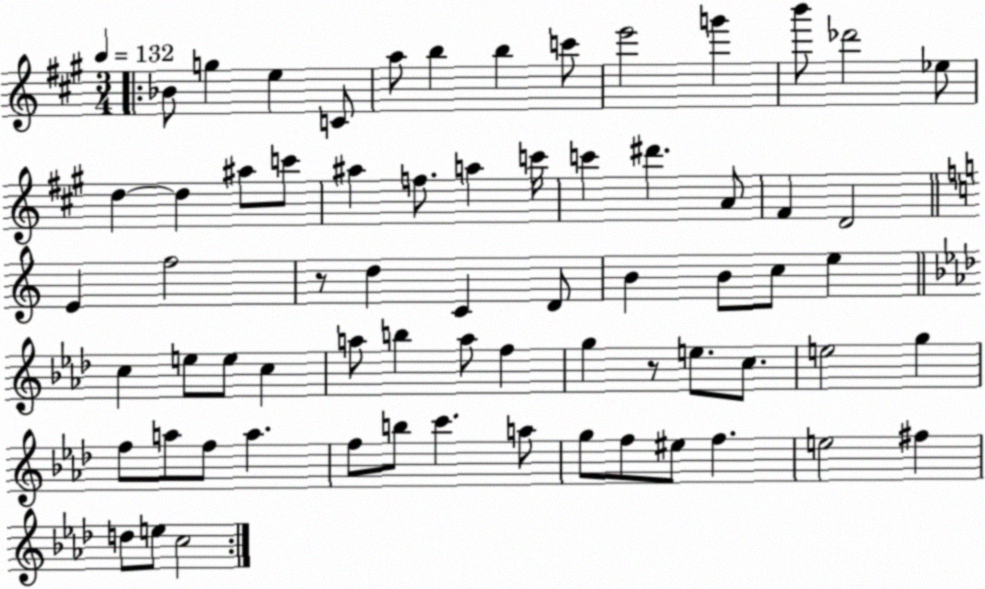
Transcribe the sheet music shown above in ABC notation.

X:1
T:
M:3/4
L:1/8
Q:1/4=132
K:A
|: _B =g2 e2 =C | a b2 b2 =c' | e'4 =g'2 | b' _d'4 _e |
d2- d2 ^a =c' | ^a2 =f3/2 =a2 =c'/2 | =c'2 ^d'3 A | F2 D4 ||
K:Am
E2 f4 | z d2 C2 D | B2 B c e2 ||
K:Ab
c2 =e =e c2 | =a =b2 =a f2 | g2 z =e3/2 c3/2 | =e4 g2 |
f =a f =a3 | f =b c'3 =a | g f ^e f3 | =e4 ^f2 |
=d =e c4 :|